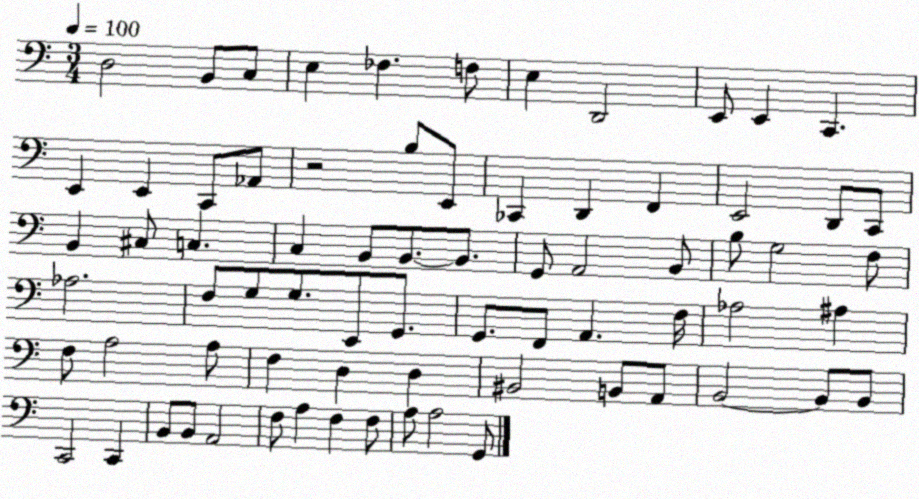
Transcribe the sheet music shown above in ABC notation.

X:1
T:
M:3/4
L:1/8
Q:1/4=100
K:C clef=bass
D,4 B,, C, | E,2 _F,3 =F, | E,2 D,,4 | E,, E,,2 C,,3 |
E,,2 E,,2 C,, _A,, | z4 B, E,, | _C,,2 D,,2 F,,2 | E,,4 D,, C,, |
B,,2 ^C, =C,3 | C,2 B,, B,,3/2- B,,3/2 | G,, A,,4 B,, | B, G,4 F, |
_A,6 | F, G, G,3/2 E,, G,,3/2 | G,,3/2 F,, A,,3 F,/2 | _A,4 ^A,2 |
F, A,4 A, | F,2 D,2 D,2 | ^B,,4 =B,, A,, | B,,4- B,, B,, |
C,,4 C,,2 | B,, B,, A,,4 | F, A,2 F,2 F, | A, A,4 G,, |]